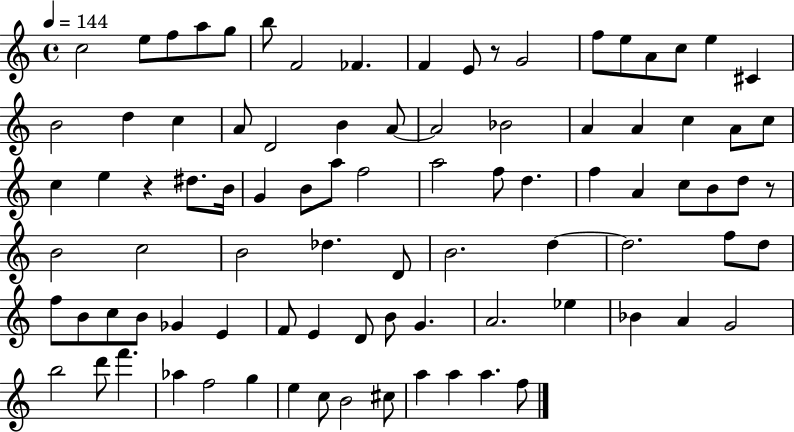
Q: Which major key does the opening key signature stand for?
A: C major